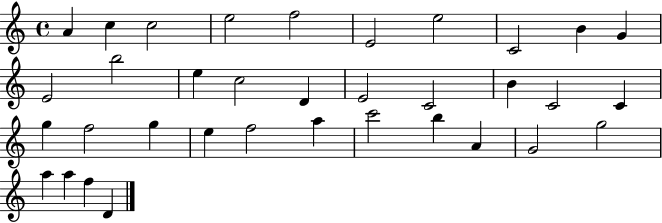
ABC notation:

X:1
T:
M:C
L:1/8
K:C
A2 c2 c4 | e4 f4 | E4 e4 | C4 B2 G2 |
E4 b4 | e2 c4 D2 | E4 C4 | B2 C4 C2 |
g2 f4 g2 | e2 f4 a2 | c'4 b2 A2 | G4 g4 |
a2 a2 f2 D2 |]